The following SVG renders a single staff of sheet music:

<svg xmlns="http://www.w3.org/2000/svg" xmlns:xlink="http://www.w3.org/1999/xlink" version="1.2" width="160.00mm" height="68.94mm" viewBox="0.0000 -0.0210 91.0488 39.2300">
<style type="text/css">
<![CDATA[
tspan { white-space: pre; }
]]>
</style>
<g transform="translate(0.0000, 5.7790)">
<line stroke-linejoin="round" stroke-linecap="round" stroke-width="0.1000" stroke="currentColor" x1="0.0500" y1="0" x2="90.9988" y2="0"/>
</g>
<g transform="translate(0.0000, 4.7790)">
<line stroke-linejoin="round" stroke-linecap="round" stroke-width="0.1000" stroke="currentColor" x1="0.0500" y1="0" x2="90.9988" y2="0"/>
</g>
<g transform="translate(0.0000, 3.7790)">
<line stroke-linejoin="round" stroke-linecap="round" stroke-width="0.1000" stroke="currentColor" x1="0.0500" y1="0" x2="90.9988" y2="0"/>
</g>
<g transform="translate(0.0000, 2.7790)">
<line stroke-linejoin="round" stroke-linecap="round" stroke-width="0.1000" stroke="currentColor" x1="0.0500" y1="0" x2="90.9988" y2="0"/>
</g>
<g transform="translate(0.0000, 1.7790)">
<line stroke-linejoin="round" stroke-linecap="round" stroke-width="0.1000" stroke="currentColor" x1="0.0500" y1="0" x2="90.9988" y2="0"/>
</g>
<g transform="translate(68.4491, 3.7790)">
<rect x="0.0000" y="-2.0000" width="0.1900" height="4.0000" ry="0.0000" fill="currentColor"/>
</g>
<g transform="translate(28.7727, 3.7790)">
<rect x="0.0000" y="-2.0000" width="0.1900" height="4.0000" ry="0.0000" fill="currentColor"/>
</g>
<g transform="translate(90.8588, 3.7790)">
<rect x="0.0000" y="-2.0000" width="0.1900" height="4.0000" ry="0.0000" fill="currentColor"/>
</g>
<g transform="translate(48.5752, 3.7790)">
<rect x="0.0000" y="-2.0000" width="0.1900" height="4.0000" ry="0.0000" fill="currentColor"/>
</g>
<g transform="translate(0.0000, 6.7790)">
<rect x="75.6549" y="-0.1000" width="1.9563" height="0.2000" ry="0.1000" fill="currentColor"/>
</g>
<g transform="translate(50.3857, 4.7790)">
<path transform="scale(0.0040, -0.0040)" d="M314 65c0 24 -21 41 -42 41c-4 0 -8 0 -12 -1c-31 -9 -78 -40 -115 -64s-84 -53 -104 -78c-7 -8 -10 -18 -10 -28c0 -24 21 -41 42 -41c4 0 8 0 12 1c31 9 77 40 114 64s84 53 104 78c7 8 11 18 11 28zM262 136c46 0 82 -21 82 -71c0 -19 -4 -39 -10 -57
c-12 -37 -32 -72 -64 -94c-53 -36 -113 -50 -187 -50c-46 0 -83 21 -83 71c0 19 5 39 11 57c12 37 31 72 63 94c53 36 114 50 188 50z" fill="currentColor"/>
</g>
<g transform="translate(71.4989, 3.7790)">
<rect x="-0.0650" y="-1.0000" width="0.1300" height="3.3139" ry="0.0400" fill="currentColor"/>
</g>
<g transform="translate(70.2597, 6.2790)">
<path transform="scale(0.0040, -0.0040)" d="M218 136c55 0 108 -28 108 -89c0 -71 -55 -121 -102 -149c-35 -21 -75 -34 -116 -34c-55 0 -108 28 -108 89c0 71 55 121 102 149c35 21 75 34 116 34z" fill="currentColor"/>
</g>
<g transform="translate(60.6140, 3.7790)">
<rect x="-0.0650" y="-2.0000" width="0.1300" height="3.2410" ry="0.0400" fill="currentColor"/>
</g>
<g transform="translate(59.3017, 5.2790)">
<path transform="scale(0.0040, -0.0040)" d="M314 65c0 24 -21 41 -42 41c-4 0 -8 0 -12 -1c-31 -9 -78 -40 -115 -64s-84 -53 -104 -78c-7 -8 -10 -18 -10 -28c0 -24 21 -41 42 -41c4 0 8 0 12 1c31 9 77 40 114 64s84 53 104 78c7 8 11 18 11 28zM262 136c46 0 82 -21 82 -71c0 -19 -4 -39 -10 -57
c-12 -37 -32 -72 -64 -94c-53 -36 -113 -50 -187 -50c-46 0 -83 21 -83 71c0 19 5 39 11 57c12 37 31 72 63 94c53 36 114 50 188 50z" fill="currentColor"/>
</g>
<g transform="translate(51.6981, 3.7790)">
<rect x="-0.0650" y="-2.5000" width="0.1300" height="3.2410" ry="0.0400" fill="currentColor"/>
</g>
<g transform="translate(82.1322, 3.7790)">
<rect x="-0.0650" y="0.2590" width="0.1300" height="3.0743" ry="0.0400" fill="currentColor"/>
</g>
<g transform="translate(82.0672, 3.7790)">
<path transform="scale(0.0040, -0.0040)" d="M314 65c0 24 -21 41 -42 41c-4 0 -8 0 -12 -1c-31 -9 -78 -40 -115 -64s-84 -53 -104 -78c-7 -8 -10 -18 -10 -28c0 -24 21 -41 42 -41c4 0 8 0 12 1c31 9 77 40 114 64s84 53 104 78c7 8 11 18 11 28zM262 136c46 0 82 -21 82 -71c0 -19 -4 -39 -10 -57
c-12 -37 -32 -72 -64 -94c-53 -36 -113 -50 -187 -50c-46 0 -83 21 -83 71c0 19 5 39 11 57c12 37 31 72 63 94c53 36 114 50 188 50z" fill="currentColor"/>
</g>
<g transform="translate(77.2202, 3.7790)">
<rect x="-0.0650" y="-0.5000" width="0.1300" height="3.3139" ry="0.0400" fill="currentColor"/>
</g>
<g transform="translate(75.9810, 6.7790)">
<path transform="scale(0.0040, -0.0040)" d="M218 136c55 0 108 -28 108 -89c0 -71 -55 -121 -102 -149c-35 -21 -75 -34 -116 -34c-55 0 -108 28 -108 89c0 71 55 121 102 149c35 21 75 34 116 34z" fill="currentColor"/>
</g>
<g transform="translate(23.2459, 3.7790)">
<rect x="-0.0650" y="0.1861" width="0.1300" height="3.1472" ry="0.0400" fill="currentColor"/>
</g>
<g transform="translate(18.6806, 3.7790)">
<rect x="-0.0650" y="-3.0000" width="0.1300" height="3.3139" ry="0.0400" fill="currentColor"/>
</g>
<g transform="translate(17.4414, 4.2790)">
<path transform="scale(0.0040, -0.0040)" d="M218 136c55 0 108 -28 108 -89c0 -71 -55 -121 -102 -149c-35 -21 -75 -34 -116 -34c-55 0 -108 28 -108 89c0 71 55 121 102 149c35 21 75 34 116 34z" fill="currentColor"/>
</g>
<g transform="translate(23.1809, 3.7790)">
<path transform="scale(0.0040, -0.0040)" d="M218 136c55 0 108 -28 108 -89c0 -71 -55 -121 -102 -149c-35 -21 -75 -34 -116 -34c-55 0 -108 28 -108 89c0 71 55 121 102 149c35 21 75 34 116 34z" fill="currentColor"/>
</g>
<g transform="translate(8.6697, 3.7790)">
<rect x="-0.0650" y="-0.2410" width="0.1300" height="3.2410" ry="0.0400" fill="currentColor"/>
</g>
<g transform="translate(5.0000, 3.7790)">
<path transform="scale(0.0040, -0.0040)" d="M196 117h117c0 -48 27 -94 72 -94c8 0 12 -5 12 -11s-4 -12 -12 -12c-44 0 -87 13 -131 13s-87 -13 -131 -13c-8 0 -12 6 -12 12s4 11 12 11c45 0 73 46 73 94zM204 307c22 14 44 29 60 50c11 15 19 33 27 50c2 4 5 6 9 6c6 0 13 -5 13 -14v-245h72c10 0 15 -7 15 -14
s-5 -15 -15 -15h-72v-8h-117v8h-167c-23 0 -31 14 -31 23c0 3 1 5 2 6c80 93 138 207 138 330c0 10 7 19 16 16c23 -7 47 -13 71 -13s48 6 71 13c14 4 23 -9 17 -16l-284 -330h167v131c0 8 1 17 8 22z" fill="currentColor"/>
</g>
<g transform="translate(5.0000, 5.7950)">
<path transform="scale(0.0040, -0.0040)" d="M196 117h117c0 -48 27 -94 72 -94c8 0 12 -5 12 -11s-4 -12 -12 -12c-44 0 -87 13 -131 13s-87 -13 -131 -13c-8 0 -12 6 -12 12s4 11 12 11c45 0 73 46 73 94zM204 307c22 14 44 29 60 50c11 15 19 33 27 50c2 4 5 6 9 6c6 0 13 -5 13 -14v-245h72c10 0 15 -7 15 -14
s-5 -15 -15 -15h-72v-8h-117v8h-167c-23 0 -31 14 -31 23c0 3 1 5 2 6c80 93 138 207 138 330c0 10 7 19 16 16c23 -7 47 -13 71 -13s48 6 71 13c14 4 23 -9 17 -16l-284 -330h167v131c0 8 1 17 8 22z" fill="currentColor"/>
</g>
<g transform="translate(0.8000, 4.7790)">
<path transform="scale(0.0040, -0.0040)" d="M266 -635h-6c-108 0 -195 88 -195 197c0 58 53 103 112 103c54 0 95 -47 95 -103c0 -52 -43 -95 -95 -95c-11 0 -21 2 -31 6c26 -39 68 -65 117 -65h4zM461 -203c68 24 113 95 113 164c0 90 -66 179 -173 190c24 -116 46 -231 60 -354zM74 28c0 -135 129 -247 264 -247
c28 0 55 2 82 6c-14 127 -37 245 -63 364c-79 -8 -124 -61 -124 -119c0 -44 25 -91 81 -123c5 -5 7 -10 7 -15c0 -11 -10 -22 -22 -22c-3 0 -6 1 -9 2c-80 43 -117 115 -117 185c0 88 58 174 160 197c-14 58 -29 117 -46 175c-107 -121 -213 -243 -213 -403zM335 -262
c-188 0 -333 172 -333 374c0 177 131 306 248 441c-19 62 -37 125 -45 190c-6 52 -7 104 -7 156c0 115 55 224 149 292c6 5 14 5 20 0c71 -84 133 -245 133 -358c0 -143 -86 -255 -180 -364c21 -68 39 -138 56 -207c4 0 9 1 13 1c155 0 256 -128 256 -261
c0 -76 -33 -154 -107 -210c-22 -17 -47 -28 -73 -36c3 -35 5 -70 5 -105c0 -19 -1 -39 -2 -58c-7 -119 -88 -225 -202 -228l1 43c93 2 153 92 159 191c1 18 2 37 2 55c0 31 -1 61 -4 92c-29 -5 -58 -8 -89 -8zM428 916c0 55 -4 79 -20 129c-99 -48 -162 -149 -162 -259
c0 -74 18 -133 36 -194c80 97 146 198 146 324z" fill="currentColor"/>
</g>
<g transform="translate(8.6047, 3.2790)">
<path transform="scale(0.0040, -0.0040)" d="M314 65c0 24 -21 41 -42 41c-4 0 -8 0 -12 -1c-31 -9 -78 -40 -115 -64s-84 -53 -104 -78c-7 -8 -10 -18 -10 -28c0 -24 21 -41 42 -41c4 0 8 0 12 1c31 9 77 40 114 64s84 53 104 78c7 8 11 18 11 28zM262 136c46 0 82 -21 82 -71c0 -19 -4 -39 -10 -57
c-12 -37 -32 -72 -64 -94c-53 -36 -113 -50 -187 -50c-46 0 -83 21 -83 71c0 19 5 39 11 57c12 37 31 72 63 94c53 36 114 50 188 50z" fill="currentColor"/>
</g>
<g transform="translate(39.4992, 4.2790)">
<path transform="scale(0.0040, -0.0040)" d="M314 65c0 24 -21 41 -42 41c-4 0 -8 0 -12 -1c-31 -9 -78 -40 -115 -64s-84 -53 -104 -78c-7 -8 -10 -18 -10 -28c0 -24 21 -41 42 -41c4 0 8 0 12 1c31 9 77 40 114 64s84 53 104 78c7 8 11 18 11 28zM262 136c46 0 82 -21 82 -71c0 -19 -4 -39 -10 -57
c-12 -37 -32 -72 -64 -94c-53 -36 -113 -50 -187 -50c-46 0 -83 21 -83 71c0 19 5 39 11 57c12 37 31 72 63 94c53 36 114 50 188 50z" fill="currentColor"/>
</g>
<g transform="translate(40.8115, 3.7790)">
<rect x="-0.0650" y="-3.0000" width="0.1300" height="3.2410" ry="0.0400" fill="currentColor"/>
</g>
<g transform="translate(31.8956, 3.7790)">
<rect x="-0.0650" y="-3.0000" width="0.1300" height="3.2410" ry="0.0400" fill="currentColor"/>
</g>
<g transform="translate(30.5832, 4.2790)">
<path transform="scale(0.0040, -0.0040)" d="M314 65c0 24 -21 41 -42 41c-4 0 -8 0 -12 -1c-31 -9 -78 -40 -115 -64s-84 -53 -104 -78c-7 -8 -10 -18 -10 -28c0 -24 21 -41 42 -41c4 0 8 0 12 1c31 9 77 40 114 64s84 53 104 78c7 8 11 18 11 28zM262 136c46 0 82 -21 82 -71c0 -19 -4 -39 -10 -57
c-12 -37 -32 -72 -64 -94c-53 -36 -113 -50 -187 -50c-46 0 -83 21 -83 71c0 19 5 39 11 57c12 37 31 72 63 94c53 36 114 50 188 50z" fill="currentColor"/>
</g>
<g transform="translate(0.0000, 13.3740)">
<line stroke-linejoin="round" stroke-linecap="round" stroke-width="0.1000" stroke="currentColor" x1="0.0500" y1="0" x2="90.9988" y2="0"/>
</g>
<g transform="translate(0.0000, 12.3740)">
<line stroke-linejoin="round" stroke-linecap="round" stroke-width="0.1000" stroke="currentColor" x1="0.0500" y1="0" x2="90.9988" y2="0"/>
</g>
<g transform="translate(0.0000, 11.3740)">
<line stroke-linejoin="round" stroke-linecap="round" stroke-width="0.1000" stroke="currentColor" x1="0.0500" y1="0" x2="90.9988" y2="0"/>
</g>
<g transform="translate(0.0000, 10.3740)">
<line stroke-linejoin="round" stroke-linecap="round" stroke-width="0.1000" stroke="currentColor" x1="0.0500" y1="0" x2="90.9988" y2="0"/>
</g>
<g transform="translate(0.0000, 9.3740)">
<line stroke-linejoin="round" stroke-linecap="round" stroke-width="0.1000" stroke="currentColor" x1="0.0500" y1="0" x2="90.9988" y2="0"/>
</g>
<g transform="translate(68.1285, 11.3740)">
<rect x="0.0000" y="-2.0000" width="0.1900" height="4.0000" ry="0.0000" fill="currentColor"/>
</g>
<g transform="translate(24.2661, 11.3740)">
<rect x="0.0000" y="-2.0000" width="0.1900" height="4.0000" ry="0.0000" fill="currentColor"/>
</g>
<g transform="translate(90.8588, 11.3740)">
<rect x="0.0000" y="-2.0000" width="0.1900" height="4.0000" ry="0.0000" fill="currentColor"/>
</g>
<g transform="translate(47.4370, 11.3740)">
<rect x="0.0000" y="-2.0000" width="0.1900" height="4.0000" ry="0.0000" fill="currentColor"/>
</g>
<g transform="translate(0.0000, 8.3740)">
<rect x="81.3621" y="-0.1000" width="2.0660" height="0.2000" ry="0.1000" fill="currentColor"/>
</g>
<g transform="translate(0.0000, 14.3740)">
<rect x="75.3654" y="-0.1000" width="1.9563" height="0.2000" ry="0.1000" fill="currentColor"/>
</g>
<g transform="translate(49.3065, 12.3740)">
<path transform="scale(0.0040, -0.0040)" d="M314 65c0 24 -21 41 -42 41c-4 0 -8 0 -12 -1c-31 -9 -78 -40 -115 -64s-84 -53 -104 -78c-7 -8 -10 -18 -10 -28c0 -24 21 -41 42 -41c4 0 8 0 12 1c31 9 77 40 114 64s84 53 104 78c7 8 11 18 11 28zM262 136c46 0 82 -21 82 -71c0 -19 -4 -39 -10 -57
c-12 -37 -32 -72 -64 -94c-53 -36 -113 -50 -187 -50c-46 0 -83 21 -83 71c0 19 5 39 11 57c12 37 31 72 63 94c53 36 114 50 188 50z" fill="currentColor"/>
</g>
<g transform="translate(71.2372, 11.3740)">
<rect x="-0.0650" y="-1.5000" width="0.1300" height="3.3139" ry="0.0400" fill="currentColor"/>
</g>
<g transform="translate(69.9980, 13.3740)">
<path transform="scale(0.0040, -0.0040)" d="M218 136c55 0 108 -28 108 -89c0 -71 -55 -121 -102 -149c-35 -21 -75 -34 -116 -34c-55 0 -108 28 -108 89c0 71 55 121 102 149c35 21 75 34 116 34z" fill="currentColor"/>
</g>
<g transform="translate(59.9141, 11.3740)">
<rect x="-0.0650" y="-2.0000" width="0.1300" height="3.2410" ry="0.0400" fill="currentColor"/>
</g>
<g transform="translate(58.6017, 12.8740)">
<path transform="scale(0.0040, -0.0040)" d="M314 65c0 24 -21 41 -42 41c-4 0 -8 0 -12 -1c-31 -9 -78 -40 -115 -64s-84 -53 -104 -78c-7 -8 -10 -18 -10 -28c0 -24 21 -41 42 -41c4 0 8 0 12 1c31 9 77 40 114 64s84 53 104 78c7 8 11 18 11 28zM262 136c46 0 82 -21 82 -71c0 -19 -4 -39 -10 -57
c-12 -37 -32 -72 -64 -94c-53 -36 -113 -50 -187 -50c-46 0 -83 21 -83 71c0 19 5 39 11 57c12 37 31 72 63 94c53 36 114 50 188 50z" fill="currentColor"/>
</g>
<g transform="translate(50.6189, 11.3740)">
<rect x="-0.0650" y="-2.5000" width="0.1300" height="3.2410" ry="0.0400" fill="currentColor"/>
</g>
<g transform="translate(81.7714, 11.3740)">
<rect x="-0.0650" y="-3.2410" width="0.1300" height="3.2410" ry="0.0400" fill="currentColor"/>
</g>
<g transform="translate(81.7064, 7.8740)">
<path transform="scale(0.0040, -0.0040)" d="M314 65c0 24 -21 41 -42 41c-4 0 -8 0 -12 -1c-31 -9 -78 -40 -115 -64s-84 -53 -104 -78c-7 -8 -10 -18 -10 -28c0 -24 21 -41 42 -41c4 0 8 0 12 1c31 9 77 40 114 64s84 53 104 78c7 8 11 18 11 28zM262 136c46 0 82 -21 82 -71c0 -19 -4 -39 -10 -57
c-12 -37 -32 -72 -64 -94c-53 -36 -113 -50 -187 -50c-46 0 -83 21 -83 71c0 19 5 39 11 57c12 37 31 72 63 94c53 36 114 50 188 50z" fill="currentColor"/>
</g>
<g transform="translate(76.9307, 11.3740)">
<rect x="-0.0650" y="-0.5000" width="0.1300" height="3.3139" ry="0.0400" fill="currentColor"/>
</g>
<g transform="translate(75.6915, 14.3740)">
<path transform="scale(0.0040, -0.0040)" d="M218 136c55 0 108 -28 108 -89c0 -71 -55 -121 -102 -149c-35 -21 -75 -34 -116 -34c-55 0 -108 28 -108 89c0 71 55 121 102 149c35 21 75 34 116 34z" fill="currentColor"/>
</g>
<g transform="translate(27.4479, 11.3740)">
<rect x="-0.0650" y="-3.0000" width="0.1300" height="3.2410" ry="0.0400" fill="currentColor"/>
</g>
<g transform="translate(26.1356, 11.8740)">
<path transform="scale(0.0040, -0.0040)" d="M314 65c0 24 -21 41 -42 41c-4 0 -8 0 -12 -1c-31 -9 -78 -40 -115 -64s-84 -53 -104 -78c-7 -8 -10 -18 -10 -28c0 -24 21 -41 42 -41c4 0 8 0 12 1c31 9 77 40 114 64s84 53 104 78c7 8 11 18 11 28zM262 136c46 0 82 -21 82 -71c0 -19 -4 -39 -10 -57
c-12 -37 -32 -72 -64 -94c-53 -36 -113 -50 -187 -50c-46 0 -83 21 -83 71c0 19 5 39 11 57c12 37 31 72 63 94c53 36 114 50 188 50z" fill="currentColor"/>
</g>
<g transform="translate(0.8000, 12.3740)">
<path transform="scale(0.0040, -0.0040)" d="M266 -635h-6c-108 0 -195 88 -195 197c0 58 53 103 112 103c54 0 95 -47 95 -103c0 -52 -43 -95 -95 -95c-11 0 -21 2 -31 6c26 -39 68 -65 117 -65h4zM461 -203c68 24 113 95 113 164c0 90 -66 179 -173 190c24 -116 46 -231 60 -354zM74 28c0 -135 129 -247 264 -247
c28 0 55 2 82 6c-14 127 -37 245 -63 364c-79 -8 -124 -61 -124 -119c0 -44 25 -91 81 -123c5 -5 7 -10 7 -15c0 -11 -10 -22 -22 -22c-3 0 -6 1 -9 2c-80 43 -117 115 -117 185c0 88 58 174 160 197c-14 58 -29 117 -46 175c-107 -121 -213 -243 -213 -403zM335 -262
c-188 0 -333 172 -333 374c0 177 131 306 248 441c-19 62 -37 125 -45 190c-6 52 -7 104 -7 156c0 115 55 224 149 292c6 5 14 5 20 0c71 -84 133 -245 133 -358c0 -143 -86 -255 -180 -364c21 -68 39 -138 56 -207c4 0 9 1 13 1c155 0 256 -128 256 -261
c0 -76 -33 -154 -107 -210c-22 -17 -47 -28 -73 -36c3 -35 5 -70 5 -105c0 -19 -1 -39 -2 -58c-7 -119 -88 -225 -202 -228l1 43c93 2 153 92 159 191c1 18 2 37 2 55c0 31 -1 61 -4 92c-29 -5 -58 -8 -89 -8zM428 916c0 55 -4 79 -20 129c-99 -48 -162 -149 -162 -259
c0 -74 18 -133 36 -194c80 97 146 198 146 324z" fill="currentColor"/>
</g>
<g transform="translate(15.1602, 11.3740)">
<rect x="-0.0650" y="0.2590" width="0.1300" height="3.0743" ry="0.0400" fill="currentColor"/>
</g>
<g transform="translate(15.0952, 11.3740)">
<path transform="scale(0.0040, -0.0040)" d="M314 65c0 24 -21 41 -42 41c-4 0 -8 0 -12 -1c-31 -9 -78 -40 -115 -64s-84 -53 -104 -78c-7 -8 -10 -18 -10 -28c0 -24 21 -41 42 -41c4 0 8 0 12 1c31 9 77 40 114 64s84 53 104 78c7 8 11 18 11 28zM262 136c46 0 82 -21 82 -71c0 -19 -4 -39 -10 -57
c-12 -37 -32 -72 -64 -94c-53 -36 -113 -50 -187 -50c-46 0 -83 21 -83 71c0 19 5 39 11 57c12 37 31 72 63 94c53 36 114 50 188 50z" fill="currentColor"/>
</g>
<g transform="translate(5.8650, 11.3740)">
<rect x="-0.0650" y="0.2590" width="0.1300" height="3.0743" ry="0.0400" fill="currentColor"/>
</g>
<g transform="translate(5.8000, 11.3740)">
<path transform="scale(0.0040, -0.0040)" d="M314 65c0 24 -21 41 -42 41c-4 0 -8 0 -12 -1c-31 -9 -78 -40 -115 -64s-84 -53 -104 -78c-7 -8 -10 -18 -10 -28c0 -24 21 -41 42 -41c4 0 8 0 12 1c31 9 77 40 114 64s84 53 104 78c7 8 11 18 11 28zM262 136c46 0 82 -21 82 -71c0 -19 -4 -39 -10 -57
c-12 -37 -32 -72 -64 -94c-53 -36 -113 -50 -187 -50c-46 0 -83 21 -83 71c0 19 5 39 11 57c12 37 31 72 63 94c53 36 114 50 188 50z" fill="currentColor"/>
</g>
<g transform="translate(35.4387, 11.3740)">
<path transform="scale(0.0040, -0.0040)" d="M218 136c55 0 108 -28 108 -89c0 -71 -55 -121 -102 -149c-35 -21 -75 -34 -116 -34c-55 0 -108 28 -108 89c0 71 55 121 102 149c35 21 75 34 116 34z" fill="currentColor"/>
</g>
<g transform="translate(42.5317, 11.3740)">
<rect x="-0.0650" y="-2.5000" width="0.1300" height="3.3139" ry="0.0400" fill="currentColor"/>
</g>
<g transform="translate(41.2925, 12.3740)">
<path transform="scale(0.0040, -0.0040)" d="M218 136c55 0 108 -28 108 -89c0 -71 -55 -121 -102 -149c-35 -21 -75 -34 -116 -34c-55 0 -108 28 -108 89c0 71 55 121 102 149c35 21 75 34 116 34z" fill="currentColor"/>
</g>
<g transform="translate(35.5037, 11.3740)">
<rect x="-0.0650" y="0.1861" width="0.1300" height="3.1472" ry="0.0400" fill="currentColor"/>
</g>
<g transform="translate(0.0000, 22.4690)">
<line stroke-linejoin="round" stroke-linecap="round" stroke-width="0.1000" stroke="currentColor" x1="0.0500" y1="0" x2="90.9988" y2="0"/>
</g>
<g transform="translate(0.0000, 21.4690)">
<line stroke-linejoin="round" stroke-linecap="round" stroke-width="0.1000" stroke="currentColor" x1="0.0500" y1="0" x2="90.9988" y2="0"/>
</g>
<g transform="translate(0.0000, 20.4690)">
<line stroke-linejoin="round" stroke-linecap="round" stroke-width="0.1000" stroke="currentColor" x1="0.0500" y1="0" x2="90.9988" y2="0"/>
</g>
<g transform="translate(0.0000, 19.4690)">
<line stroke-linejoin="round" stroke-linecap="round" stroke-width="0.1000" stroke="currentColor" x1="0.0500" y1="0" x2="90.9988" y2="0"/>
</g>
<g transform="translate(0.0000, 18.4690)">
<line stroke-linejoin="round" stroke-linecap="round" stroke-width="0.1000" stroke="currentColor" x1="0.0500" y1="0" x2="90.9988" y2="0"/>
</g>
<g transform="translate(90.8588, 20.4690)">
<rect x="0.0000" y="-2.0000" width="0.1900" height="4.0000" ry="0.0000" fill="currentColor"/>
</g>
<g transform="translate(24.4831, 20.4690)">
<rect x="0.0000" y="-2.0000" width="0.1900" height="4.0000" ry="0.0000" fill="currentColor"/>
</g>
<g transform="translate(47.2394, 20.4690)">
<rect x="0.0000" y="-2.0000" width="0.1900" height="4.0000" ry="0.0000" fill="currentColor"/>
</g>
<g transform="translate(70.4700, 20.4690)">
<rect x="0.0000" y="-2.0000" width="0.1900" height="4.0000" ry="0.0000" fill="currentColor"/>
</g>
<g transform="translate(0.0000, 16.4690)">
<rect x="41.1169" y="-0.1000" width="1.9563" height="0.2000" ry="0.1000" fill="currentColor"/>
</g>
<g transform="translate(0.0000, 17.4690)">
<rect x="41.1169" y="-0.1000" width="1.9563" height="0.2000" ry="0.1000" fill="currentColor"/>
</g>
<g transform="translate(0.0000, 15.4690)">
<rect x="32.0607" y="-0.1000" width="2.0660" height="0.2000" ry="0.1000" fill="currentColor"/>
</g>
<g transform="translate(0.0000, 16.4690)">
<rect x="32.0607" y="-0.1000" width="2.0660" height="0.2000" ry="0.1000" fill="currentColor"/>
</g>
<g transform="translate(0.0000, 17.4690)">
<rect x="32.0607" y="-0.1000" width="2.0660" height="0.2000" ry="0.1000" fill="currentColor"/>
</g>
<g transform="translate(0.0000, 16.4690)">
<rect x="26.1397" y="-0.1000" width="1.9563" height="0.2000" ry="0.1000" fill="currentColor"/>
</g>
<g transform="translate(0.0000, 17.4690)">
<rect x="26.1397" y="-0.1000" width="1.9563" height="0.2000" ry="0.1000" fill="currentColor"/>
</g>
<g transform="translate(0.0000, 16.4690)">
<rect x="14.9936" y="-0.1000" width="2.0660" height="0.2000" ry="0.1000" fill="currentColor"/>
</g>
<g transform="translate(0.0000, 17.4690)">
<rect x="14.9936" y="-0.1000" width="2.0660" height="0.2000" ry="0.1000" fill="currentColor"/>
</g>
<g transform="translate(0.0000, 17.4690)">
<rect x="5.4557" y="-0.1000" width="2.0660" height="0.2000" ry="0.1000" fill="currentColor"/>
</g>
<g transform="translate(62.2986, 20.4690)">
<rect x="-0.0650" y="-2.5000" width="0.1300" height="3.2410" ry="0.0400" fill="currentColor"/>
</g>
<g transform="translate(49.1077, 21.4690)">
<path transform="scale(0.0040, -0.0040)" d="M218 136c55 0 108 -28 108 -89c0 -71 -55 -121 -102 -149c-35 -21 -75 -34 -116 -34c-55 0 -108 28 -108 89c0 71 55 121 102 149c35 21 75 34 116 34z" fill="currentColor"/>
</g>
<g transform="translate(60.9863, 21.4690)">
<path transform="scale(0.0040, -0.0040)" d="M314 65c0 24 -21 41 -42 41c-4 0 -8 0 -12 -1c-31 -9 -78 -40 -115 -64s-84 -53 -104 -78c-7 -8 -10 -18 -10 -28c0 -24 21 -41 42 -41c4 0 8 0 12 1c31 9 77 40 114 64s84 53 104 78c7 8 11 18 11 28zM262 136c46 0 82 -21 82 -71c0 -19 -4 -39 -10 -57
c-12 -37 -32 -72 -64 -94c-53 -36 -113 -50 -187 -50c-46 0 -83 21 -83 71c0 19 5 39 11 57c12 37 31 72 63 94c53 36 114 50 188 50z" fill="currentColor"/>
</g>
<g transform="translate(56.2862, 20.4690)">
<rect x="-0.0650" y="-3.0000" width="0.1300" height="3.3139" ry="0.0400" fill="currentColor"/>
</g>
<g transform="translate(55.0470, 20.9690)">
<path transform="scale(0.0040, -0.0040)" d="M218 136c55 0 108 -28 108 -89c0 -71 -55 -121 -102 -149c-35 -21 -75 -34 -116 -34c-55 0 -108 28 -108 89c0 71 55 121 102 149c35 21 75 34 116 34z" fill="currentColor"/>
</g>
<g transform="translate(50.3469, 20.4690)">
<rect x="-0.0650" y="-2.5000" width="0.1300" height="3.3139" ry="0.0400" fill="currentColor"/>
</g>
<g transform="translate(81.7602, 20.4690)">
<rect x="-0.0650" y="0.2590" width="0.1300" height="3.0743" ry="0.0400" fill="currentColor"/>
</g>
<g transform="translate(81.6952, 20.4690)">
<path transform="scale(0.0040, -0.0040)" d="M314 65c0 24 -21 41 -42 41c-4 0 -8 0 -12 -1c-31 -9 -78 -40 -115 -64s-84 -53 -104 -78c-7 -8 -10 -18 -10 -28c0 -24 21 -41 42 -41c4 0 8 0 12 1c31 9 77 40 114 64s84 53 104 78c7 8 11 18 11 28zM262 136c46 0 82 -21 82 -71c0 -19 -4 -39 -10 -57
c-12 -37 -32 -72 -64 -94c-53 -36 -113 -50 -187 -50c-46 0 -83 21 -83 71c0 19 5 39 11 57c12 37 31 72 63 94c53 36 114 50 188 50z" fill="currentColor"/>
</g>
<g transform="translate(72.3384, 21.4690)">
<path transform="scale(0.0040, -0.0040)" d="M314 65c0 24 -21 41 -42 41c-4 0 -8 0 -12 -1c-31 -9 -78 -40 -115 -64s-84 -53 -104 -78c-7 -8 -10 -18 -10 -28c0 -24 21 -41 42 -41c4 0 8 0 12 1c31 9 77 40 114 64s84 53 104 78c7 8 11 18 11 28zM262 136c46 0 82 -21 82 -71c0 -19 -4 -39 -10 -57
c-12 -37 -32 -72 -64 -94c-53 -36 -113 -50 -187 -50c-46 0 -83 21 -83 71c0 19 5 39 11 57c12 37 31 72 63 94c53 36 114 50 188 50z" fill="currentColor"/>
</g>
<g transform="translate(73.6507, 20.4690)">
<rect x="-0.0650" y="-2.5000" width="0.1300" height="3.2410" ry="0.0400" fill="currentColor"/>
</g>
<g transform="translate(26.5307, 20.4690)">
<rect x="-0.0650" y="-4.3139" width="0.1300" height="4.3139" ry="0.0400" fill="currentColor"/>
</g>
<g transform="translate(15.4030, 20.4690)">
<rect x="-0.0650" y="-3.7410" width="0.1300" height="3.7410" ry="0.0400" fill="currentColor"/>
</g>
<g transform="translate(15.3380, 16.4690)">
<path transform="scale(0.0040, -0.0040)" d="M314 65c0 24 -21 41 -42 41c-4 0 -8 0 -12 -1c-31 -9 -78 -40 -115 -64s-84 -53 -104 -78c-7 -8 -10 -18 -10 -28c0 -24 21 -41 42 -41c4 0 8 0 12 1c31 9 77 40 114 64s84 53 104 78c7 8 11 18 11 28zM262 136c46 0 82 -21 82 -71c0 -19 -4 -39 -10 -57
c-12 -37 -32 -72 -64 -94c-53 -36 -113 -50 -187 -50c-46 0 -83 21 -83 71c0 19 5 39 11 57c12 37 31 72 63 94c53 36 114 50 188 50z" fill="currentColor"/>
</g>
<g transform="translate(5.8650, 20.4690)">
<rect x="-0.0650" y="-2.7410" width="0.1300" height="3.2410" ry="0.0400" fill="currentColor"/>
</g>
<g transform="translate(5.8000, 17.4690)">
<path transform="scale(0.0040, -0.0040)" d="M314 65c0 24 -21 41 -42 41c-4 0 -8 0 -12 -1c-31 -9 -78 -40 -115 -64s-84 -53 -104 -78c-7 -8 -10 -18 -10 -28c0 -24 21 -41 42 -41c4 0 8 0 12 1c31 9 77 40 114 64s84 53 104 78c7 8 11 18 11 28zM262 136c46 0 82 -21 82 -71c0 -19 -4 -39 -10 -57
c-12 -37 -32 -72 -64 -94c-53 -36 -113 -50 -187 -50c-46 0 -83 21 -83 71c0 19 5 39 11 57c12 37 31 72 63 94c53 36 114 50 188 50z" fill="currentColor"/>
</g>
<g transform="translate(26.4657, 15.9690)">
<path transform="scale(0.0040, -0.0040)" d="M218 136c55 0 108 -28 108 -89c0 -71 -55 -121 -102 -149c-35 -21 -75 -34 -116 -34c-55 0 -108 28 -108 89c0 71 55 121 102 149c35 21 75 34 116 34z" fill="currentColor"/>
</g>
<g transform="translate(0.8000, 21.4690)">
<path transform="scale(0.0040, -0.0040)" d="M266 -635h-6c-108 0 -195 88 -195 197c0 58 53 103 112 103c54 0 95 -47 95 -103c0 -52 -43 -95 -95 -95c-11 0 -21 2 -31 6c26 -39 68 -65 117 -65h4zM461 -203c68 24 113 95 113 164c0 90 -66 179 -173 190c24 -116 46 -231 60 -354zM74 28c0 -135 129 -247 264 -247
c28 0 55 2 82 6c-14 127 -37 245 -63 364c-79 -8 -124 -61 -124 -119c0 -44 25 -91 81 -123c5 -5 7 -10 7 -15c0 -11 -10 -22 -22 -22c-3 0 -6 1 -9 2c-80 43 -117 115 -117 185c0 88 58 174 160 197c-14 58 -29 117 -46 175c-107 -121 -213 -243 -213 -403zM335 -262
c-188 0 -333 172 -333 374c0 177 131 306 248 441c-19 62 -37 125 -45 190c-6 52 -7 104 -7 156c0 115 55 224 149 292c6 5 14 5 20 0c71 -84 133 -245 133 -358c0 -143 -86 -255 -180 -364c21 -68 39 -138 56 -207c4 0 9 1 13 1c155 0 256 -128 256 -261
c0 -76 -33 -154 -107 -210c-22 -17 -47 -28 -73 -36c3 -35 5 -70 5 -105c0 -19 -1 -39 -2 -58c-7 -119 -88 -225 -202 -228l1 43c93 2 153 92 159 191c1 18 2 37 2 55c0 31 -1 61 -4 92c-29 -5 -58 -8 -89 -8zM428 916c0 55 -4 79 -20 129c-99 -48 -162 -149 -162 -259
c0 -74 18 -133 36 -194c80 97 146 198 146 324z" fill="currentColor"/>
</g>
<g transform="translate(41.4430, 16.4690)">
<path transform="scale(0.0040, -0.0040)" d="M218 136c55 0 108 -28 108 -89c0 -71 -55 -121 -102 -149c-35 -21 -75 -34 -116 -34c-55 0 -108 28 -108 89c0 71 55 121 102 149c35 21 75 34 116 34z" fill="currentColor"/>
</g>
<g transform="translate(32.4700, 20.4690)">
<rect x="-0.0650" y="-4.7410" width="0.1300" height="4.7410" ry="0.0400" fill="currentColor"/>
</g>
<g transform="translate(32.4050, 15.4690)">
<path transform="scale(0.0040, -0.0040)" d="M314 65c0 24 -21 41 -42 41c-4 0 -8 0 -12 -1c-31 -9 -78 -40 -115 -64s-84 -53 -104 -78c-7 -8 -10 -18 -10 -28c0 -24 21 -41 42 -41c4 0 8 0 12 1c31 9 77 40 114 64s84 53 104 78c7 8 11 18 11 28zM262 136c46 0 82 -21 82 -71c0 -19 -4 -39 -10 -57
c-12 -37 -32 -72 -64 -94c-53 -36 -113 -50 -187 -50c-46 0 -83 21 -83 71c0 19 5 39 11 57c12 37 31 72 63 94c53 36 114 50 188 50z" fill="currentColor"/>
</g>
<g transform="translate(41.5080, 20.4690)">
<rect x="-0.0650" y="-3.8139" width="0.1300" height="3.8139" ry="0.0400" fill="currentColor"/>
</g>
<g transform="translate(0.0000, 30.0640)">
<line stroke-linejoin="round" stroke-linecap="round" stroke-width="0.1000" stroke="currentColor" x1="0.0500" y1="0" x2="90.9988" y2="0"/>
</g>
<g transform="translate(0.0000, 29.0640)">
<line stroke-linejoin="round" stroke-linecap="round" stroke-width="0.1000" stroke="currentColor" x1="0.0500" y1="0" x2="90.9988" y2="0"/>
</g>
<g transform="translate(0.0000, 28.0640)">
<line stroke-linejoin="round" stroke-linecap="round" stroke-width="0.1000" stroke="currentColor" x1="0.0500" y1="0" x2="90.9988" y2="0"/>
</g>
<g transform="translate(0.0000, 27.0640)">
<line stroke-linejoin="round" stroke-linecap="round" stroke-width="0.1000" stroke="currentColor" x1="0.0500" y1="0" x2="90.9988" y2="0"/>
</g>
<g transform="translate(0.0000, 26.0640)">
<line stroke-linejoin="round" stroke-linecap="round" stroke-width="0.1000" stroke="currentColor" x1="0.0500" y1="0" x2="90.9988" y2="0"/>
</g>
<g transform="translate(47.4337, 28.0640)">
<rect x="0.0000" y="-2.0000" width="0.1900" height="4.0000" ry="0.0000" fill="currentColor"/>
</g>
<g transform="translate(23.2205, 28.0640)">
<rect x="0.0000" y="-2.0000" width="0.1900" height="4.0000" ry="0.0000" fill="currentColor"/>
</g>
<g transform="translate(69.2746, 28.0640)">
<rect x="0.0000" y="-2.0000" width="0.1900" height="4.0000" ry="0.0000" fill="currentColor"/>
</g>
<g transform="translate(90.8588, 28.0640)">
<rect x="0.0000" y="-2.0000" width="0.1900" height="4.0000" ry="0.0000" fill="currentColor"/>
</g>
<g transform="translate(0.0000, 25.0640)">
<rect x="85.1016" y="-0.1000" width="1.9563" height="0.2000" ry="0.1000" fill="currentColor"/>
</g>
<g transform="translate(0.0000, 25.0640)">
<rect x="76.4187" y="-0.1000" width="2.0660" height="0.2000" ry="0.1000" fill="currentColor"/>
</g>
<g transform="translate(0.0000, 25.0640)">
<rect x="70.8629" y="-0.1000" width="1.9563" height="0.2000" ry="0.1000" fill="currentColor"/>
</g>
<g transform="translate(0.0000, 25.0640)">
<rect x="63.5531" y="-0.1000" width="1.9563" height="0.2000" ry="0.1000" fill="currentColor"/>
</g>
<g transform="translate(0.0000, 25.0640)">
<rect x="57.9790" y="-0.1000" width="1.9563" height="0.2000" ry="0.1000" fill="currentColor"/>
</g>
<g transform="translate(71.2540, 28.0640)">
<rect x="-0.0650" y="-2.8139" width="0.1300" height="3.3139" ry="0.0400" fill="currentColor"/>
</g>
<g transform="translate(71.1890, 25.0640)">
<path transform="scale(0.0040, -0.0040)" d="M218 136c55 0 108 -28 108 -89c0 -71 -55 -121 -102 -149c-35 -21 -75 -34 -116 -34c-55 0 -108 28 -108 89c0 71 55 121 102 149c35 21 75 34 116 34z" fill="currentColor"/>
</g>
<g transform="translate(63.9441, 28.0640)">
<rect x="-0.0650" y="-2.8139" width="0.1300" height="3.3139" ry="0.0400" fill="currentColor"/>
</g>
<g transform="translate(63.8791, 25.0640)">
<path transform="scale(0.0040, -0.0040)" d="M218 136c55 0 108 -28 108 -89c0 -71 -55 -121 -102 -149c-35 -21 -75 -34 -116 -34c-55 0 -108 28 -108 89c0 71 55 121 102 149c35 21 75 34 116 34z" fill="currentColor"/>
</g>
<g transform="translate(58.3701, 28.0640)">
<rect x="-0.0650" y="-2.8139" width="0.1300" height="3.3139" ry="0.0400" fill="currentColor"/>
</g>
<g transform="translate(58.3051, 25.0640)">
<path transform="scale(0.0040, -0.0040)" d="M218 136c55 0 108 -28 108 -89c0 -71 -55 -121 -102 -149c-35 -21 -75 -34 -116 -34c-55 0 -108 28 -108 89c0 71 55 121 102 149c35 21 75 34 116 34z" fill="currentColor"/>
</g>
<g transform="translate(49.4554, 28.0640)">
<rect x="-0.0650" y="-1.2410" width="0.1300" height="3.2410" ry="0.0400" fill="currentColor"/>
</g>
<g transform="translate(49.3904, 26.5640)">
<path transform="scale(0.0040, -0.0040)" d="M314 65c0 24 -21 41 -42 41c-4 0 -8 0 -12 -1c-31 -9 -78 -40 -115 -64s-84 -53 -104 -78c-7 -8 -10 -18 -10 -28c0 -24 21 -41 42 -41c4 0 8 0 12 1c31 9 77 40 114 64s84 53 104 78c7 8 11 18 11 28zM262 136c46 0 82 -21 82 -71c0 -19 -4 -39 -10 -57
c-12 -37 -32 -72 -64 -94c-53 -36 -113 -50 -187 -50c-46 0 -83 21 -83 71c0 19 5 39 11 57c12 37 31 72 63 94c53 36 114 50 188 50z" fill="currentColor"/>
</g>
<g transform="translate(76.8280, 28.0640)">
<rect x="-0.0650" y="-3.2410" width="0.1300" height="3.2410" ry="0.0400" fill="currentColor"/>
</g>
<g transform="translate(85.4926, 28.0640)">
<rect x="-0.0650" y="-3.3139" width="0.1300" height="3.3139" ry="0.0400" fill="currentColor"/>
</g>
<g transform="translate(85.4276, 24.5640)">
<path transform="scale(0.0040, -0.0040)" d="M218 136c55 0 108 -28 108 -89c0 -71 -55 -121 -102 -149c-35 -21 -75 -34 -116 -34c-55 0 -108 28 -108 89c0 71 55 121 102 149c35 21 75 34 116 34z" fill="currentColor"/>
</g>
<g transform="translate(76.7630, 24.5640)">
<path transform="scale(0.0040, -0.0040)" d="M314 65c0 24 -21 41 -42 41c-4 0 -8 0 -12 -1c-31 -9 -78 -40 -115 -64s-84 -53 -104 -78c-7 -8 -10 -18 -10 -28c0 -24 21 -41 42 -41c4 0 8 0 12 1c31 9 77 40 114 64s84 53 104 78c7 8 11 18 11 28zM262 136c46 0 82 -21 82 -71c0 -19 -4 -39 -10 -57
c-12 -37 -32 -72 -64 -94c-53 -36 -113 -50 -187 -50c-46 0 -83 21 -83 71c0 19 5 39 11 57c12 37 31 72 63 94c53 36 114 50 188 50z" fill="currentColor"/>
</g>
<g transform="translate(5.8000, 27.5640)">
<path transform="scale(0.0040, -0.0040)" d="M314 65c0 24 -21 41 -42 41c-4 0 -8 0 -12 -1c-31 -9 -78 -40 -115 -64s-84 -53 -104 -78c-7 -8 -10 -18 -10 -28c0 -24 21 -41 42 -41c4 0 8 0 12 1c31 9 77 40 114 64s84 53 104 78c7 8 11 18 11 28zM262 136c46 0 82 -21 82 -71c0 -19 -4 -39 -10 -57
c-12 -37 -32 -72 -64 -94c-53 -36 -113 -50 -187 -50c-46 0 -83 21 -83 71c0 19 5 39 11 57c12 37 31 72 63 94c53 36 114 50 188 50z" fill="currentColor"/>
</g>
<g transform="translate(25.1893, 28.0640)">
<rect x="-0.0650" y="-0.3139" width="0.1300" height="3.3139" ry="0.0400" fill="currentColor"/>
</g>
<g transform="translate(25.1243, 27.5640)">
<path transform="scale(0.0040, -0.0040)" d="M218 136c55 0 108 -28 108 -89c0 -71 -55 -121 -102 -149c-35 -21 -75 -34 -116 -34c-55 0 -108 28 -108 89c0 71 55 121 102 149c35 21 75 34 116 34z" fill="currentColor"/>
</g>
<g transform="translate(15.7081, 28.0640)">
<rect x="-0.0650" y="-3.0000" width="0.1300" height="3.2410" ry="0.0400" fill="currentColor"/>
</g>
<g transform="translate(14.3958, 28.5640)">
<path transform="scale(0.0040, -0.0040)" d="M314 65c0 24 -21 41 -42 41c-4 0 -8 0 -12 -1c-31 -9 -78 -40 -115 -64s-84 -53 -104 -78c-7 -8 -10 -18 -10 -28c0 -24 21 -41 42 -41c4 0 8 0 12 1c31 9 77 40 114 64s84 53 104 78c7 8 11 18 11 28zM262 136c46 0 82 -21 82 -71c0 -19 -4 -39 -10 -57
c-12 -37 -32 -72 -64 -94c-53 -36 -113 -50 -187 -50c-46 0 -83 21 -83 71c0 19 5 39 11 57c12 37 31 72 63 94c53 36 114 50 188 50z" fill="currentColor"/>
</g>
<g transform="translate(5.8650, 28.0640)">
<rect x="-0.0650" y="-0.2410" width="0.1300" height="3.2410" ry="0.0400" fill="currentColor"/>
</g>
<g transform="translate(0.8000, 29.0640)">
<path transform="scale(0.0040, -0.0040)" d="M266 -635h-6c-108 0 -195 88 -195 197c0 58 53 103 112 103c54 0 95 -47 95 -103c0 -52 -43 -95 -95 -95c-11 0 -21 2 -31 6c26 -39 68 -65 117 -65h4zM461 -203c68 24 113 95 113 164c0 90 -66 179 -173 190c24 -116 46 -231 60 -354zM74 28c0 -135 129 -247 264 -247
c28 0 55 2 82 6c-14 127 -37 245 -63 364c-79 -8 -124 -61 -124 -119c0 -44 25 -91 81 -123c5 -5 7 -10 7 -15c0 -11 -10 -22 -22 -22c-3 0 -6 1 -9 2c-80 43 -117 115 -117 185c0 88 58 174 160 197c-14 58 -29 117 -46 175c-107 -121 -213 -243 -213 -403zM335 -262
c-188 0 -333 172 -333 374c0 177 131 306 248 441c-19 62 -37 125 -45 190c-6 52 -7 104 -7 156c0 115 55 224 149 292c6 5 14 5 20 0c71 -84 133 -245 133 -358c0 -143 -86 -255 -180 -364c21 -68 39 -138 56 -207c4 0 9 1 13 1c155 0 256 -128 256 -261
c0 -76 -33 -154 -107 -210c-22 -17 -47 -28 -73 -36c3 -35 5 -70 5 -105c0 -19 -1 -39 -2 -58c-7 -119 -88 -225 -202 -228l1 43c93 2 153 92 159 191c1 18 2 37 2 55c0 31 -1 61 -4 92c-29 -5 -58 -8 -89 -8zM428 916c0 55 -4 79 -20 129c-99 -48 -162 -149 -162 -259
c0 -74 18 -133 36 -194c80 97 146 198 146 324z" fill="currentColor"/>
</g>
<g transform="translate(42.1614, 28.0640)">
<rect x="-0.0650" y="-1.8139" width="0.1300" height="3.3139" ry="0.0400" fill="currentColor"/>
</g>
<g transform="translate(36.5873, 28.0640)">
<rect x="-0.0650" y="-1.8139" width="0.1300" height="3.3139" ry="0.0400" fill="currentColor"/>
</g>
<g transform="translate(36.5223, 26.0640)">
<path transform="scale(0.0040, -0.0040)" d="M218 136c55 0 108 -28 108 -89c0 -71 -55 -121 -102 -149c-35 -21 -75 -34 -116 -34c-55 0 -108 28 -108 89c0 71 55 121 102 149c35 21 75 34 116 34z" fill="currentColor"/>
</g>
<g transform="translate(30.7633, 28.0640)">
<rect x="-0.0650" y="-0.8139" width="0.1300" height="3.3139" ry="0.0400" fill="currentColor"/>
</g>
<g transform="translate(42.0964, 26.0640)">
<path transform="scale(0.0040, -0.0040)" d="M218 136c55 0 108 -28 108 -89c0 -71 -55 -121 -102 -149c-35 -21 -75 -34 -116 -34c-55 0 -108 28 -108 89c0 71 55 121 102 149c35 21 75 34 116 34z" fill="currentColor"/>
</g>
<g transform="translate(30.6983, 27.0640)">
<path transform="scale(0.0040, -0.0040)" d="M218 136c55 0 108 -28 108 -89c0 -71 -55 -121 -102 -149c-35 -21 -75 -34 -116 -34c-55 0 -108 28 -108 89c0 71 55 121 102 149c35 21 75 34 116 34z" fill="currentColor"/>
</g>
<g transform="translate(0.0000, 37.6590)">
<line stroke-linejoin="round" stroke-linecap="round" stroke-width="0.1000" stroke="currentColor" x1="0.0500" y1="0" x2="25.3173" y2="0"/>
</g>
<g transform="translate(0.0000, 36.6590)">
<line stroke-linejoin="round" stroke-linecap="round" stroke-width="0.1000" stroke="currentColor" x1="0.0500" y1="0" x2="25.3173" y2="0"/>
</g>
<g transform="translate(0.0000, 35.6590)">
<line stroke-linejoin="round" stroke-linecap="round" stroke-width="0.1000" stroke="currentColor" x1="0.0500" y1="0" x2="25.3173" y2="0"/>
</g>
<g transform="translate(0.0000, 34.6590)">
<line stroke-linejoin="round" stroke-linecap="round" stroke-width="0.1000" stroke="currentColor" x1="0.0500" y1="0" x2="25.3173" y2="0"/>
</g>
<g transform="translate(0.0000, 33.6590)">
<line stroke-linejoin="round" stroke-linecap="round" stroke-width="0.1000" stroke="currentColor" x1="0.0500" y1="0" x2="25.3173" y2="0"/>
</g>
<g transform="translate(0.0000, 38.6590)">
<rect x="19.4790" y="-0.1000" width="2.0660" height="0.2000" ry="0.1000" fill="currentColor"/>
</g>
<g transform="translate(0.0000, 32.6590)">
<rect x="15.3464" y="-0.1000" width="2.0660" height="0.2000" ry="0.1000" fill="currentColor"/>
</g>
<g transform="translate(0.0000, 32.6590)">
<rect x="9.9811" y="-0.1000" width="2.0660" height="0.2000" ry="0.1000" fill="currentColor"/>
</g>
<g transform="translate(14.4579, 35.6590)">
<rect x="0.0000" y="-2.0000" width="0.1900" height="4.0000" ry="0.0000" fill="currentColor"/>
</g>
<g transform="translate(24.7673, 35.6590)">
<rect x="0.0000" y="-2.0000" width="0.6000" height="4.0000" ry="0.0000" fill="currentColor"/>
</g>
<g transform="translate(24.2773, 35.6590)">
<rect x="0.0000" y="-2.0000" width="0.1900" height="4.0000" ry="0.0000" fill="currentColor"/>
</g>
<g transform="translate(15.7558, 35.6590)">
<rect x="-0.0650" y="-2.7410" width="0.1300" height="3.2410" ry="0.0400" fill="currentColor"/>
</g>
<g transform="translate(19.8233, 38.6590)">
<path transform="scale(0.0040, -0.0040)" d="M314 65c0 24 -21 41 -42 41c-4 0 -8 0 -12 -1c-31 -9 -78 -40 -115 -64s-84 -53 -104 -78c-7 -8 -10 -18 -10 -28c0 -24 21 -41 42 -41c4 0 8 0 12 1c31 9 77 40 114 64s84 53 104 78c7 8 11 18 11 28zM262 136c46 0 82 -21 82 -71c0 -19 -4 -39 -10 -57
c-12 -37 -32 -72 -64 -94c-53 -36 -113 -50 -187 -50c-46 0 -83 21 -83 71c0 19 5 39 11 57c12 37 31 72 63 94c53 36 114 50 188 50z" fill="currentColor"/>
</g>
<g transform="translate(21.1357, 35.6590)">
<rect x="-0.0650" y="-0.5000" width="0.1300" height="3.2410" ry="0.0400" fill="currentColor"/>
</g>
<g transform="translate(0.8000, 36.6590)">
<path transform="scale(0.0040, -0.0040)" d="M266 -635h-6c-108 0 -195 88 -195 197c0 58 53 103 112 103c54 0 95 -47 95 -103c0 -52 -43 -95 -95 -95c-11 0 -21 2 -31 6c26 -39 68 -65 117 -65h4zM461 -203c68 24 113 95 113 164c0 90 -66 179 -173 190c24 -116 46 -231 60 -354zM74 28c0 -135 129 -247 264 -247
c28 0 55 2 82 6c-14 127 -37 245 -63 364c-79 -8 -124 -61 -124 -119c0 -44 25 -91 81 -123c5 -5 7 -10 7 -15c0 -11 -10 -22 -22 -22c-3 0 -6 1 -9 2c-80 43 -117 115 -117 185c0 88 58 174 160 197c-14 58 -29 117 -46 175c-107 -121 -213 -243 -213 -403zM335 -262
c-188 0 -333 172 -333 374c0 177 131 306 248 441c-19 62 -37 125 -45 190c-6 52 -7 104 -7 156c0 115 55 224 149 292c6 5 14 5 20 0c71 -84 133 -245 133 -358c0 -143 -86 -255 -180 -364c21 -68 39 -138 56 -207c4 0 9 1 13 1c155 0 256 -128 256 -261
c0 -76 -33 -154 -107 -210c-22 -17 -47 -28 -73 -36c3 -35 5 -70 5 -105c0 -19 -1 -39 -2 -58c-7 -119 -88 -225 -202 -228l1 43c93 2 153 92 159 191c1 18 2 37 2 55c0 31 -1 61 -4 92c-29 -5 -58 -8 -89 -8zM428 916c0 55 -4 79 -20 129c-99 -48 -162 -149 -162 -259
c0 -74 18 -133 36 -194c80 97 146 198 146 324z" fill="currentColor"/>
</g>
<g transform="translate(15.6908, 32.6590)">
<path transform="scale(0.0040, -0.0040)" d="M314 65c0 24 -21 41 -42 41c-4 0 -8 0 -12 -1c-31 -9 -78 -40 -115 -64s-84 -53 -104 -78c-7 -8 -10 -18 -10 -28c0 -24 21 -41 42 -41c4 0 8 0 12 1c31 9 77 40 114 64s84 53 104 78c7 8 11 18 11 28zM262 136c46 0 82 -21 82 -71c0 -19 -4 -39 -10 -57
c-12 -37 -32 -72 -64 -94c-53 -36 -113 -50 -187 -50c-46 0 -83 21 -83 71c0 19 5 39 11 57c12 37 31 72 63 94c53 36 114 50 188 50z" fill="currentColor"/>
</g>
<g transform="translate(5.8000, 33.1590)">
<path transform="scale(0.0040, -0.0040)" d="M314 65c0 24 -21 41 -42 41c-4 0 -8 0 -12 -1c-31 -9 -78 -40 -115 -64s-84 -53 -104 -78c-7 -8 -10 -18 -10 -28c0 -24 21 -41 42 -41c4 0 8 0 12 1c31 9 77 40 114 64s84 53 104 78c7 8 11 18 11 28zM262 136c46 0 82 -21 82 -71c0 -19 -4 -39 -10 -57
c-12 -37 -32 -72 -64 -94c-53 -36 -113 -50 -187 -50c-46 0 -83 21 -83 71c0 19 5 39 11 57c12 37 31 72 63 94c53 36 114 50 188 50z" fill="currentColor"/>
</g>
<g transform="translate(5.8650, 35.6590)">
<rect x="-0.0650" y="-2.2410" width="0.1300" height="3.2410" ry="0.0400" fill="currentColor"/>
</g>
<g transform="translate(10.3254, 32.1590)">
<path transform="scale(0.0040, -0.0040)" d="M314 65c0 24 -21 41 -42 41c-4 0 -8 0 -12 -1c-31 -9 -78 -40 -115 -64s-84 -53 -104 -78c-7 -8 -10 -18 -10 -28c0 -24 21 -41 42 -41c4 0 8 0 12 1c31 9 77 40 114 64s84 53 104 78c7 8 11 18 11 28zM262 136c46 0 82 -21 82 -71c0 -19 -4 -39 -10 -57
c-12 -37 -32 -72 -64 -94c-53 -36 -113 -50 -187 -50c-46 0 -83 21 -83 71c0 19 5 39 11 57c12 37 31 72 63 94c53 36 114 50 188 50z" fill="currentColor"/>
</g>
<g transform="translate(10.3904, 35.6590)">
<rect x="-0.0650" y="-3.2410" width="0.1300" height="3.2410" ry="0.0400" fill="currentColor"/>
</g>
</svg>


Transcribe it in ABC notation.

X:1
T:
M:4/4
L:1/8
K:C
c4 A2 B2 | A4 A4 | G4 F4 | D2 C2 B4 |
B4 B4 | A4 B2 G2 | G4 F4 | E2 C2 b4 |
a4 c'4 | d'2 e'4 c'2 | G2 A2 G4 | G4 B4 |
c4 A4 | c2 d2 f2 f2 | e4 a2 a2 | a2 b4 b2 |
g4 b4 | a4 C4 |]